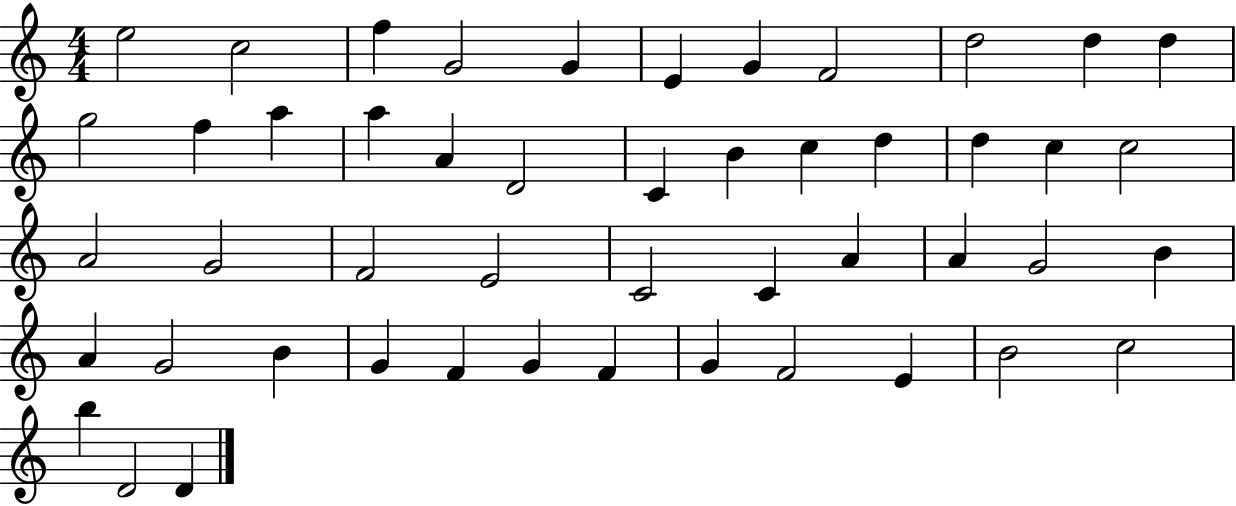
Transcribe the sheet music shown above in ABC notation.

X:1
T:
M:4/4
L:1/8
K:C
e4 c4 | f2 G4 G2 | E2 G2 F4 | d4 d2 d2 |
g4 f2 a2 | a2 A2 D4 | C2 B2 c2 d2 | d2 c2 c4 |
A4 G4 | F4 E4 | C4 C2 A2 | A2 G4 B2 |
A2 G4 B2 | G2 F2 G2 F2 | G2 F4 E2 | B4 c4 |
b2 D4 D2 |]